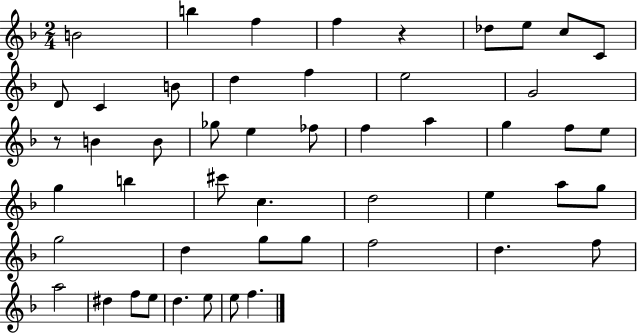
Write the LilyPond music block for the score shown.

{
  \clef treble
  \numericTimeSignature
  \time 2/4
  \key f \major
  b'2 | b''4 f''4 | f''4 r4 | des''8 e''8 c''8 c'8 | \break d'8 c'4 b'8 | d''4 f''4 | e''2 | g'2 | \break r8 b'4 b'8 | ges''8 e''4 fes''8 | f''4 a''4 | g''4 f''8 e''8 | \break g''4 b''4 | cis'''8 c''4. | d''2 | e''4 a''8 g''8 | \break g''2 | d''4 g''8 g''8 | f''2 | d''4. f''8 | \break a''2 | dis''4 f''8 e''8 | d''4. e''8 | e''8 f''4. | \break \bar "|."
}